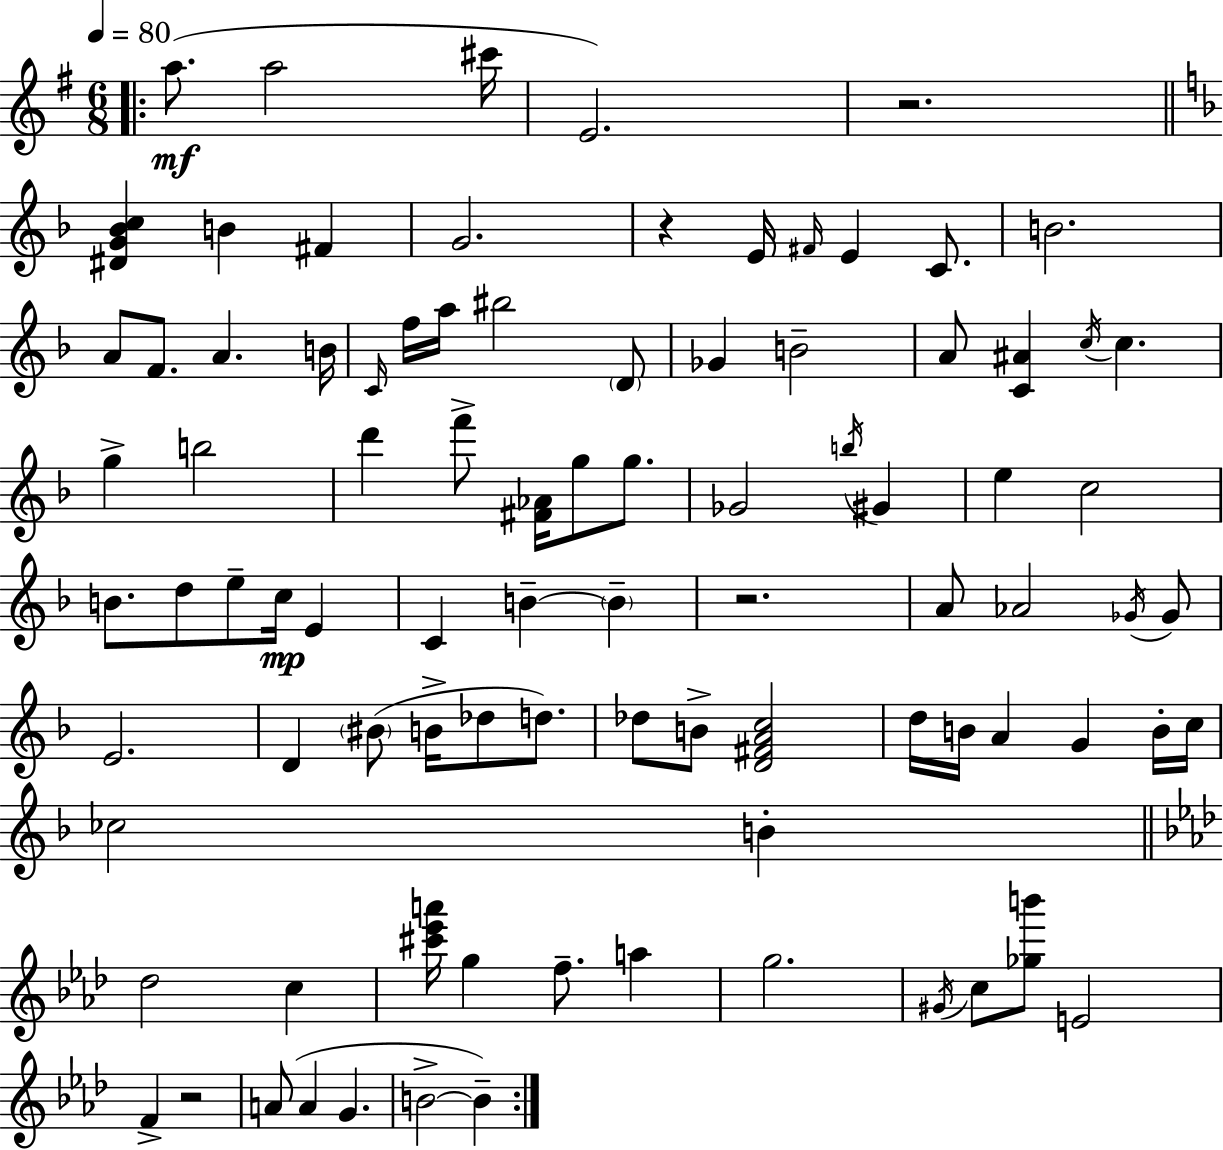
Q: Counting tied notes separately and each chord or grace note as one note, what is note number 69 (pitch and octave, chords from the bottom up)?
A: B4